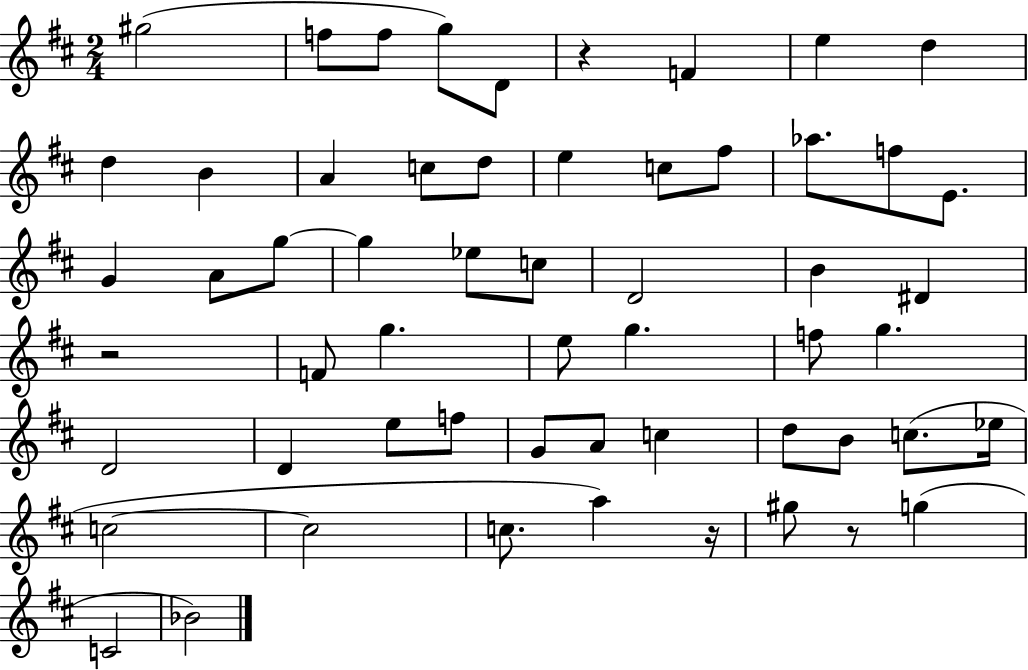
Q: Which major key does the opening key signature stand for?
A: D major